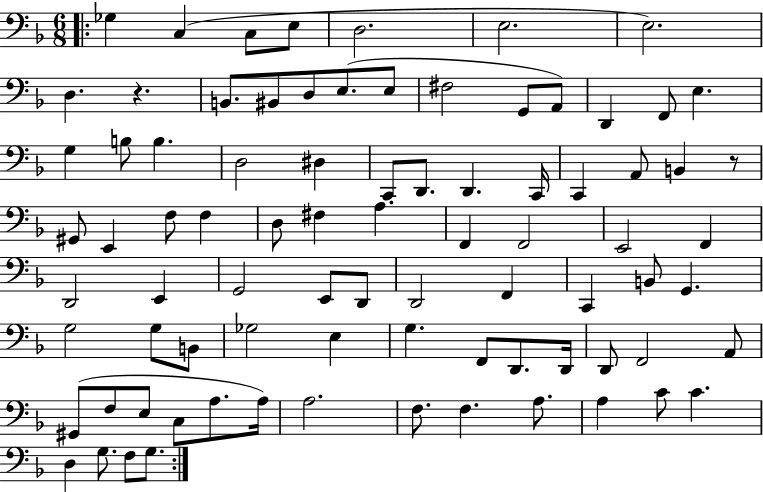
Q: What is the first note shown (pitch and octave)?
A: Gb3